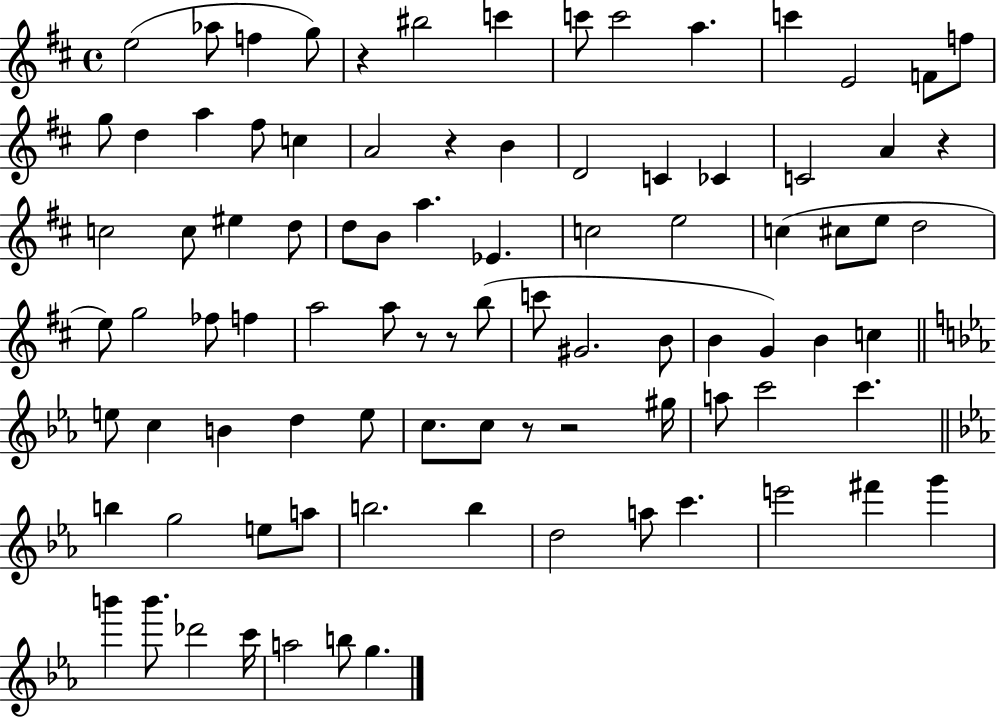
{
  \clef treble
  \time 4/4
  \defaultTimeSignature
  \key d \major
  e''2( aes''8 f''4 g''8) | r4 bis''2 c'''4 | c'''8 c'''2 a''4. | c'''4 e'2 f'8 f''8 | \break g''8 d''4 a''4 fis''8 c''4 | a'2 r4 b'4 | d'2 c'4 ces'4 | c'2 a'4 r4 | \break c''2 c''8 eis''4 d''8 | d''8 b'8 a''4. ees'4. | c''2 e''2 | c''4( cis''8 e''8 d''2 | \break e''8) g''2 fes''8 f''4 | a''2 a''8 r8 r8 b''8( | c'''8 gis'2. b'8 | b'4 g'4) b'4 c''4 | \break \bar "||" \break \key ees \major e''8 c''4 b'4 d''4 e''8 | c''8. c''8 r8 r2 gis''16 | a''8 c'''2 c'''4. | \bar "||" \break \key c \minor b''4 g''2 e''8 a''8 | b''2. b''4 | d''2 a''8 c'''4. | e'''2 fis'''4 g'''4 | \break b'''4 b'''8. des'''2 c'''16 | a''2 b''8 g''4. | \bar "|."
}